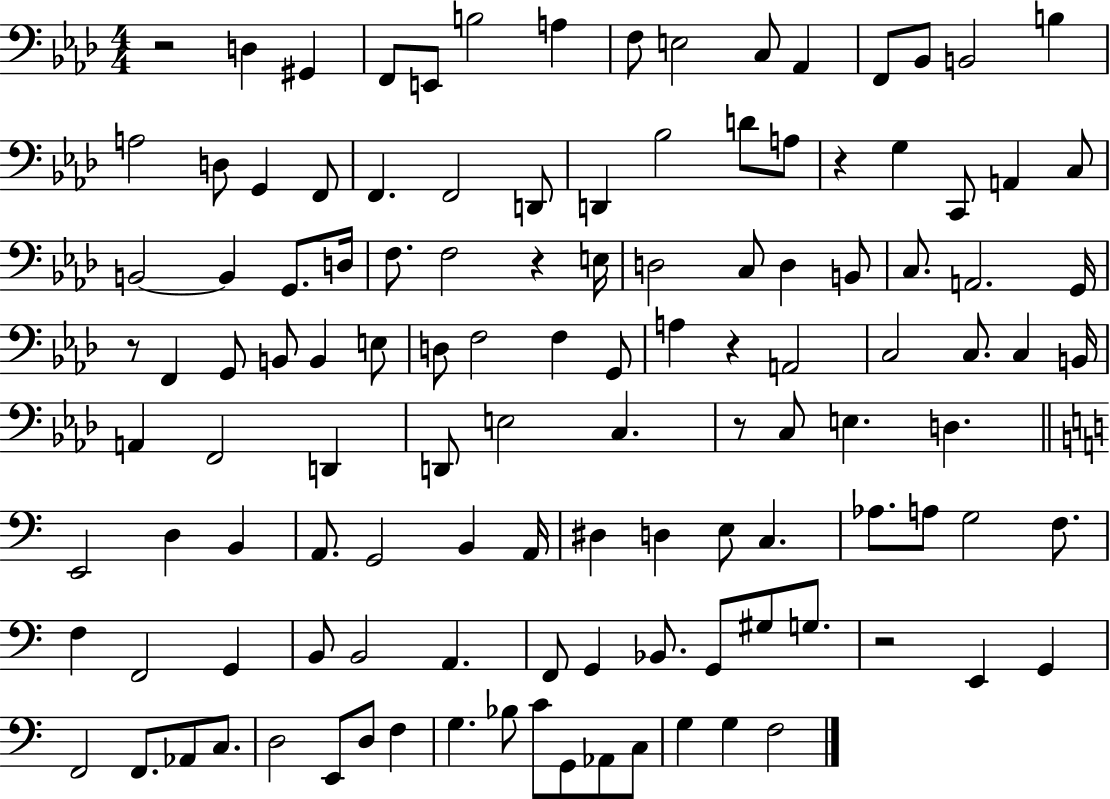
X:1
T:
M:4/4
L:1/8
K:Ab clef=bass
z4 =D,2 ^G,,2 | F,, =E,, =B,4 =A,2 | F, =E,4 C, A,,2 | F,, B,, =B,,4 =B,2 |
=A,4 =D, G,,2 F,, | F,,3 F,,4 =D,, | =D,,2 B,4 =D =A, | z2 G,2 C,, =A,,2 C, |
=B,,4- =B,,2 G,,3/2 =D,/2 | F,3/2 F,4 z2 =E,/2 | =D,4 C, =D,2 =B,, | C,3/2 =A,,6 G,,/2 |
z F,,2 G,, =B,, =B,,2 =E, | =D, F,4 F,2 G,, | =A,2 z2 =A,,4 | C,4 C,3/2 C,2 =B,,/2 |
=A,,2 F,,4 =D,,2 | =D,, =E,4 C,3 | z C, =E,3 =D,3 ||
K:Am clef=bass
E,,4 D,2 B,,2 | A,,3/2 G,,4 B,,2 A,,/2 | ^D,2 =D,2 E, C,3 | _A,3/2 =A, G,4 F,3/2 |
F,2 F,,4 G,,2 | B,, B,,4 A,,3 | F,, G,,2 _B,,3/2 G,, ^G, =G,3/2 | z4 E,,2 G,,2 |
F,,4 F,,3/2 _A,, C,3/2 | D,4 E,, D, F,2 | G,3 _B, C G,, _A,, C, | G,2 G,2 F,4 |]